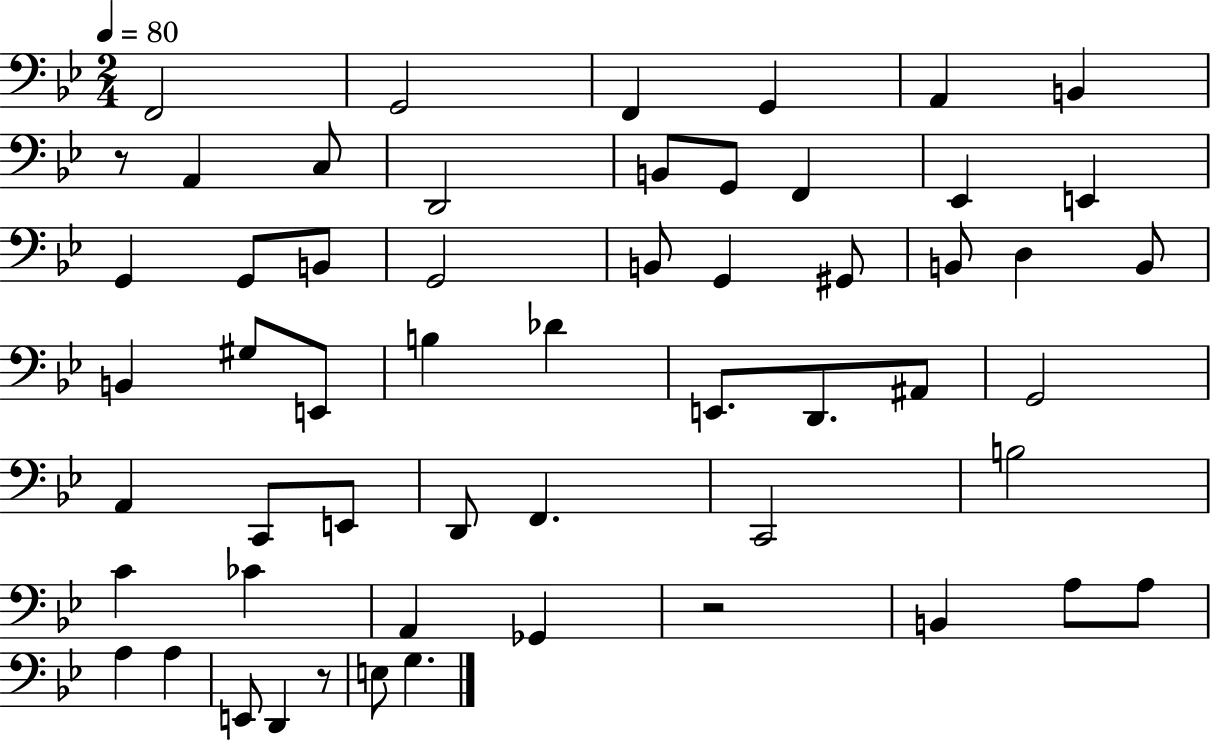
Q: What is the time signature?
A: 2/4